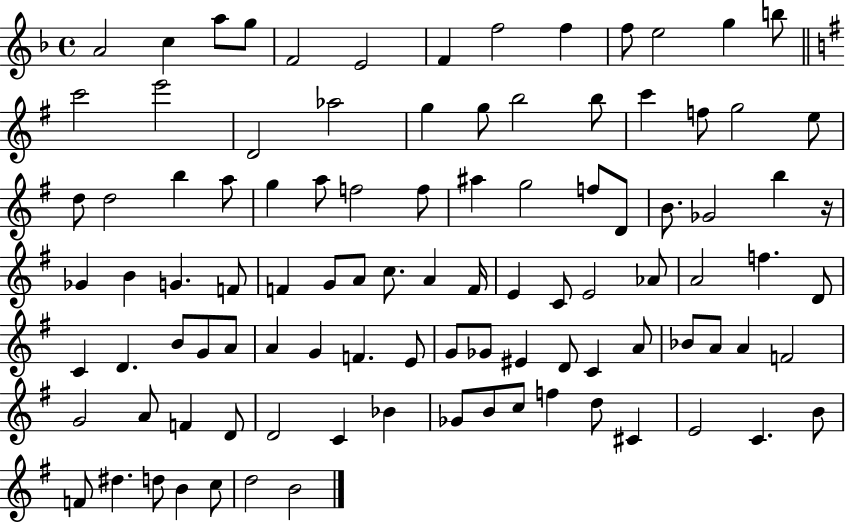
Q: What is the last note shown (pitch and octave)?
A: B4